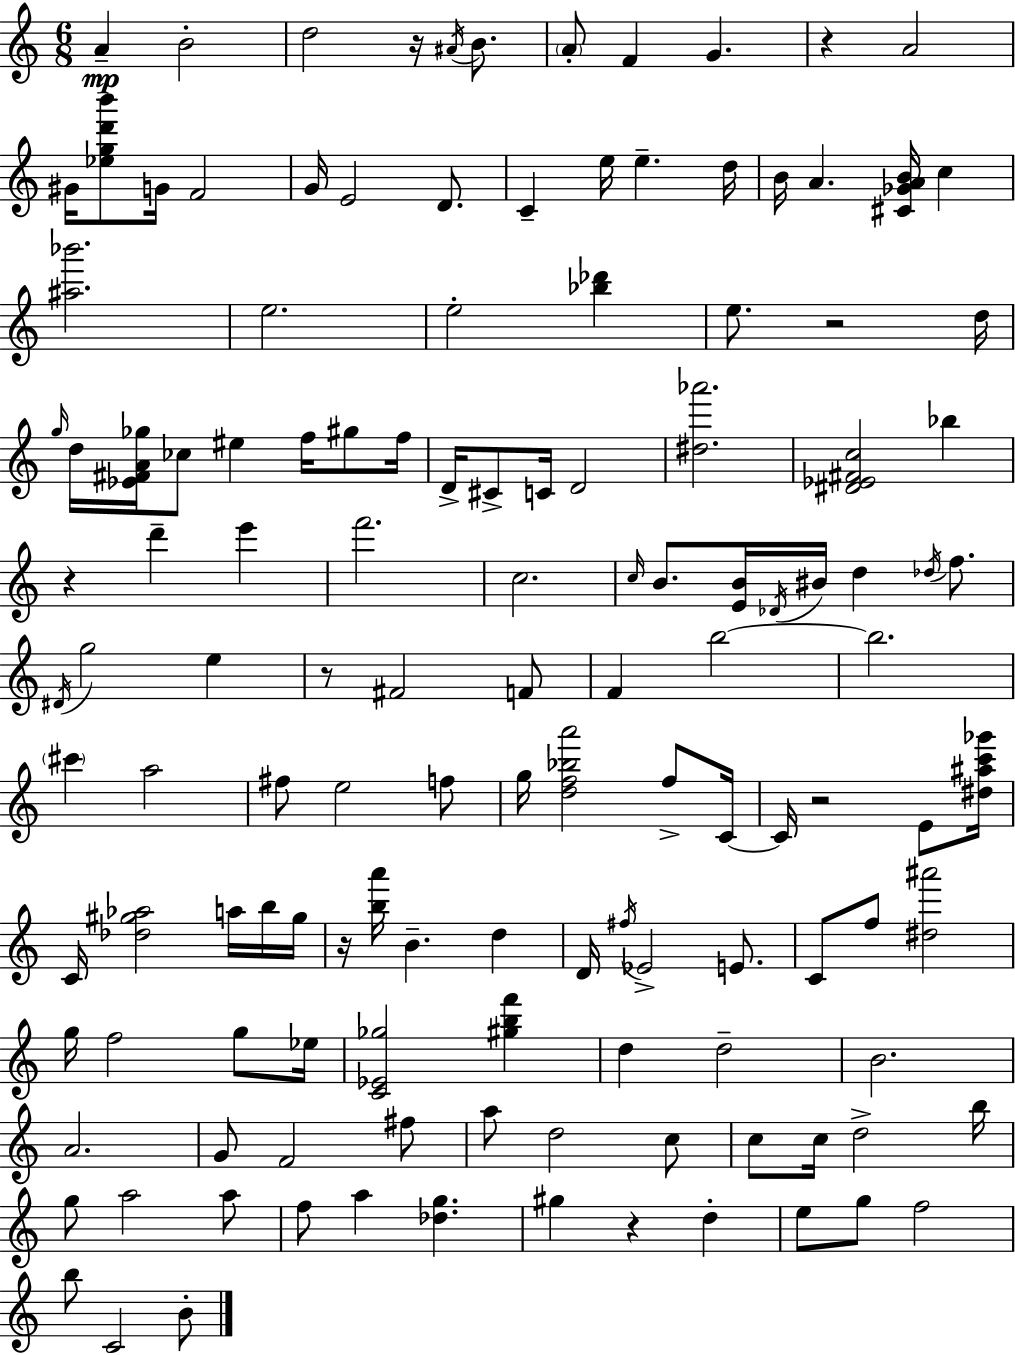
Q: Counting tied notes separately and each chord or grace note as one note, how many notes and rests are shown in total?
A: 134